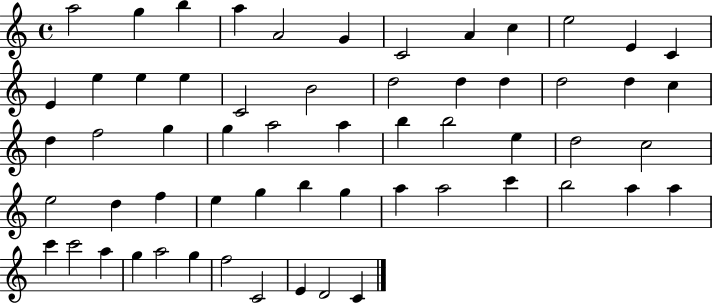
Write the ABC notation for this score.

X:1
T:
M:C
L:1/8
K:C
a4 g2 b2 | a2 A4 G2 | C4 A2 c2 | e4 E2 C2 |
E2 e2 e2 e2 | C4 B4 | d4 d2 d2 | d4 d2 c2 |
d2 f4 g2 | g2 a4 a2 | b2 b4 e2 | d4 c4 |
e4 d2 f2 | e2 g2 b2 g2 | a2 a4 c'2 | b4 a2 a2 |
c'2 c'4 a2 | g2 a4 g2 | f4 C4 | E2 D4 C2 |]